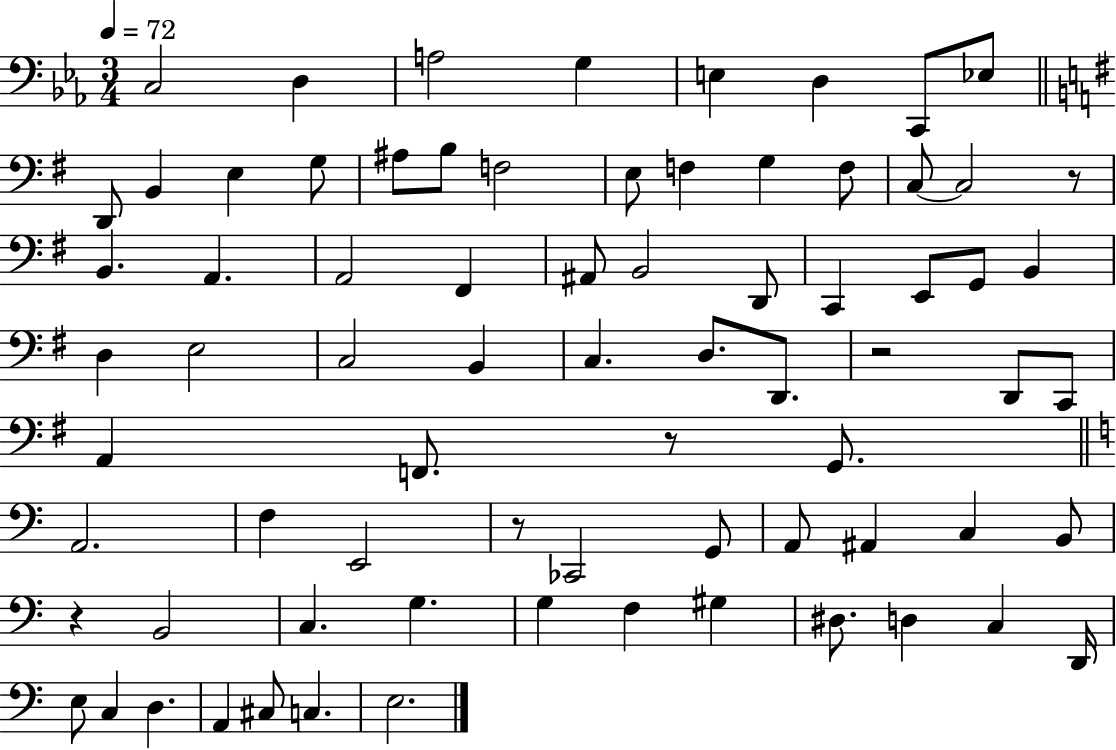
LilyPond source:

{
  \clef bass
  \numericTimeSignature
  \time 3/4
  \key ees \major
  \tempo 4 = 72
  c2 d4 | a2 g4 | e4 d4 c,8 ees8 | \bar "||" \break \key g \major d,8 b,4 e4 g8 | ais8 b8 f2 | e8 f4 g4 f8 | c8~ c2 r8 | \break b,4. a,4. | a,2 fis,4 | ais,8 b,2 d,8 | c,4 e,8 g,8 b,4 | \break d4 e2 | c2 b,4 | c4. d8. d,8. | r2 d,8 c,8 | \break a,4 f,8. r8 g,8. | \bar "||" \break \key a \minor a,2. | f4 e,2 | r8 ces,2 g,8 | a,8 ais,4 c4 b,8 | \break r4 b,2 | c4. g4. | g4 f4 gis4 | dis8. d4 c4 d,16 | \break e8 c4 d4. | a,4 cis8 c4. | e2. | \bar "|."
}